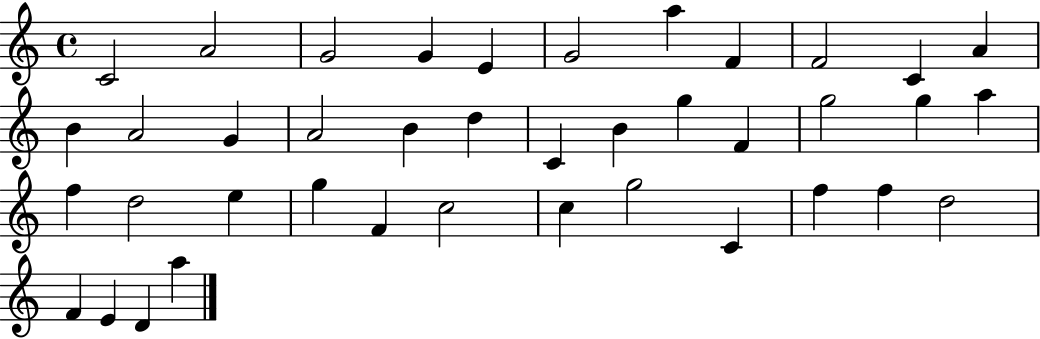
X:1
T:
M:C
L:1/8
K:C
C4 A4 | G4 G2 E2 | G4 a2 F2 | F4 C2 A2 |
B2 A4 G2 | A4 B2 d2 | C2 B2 g2 F2 | g4 g2 a2 |
f2 d4 e2 | g2 F2 c4 | c2 g4 C2 | f2 f2 d4 |
F2 E2 D2 a2 |]